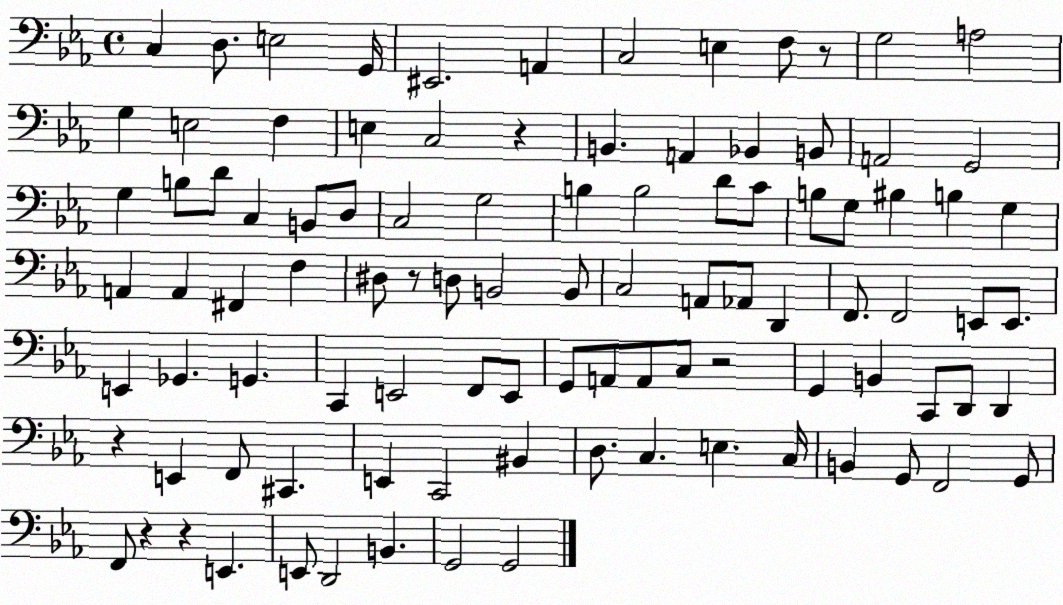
X:1
T:
M:C
L:1/8
K:Eb clef=bass
C,2 D,3/2 =E,4 G,,/2 | ^E,,6 =A,,2 | C,4 =E,2 F, z | G,4 =A,4 |
G,2 =E,4 F,2 | =E,2 C,4 z2 | =B,,3 =A,,2 _B,,2 =B,, | =A,,4 G,,4 |
G,2 =B, D C,2 =B,, D, | C,4 G,4 | =B,2 =B,4 D C | =B, G, ^B,2 =B,2 G,2 |
=A,,2 =A,,2 ^F,,2 =F,2 | ^D, z =D, =B,,4 =B,, | C,4 =A,, _A,, D,,2 | F,,3/2 F,,4 =E,, =E,,3/2 |
=E,,2 _G,,3 =G,,3 | C,,2 =E,,4 F,, =E,, | G,, =A,, =A,, C, z4 | G,,2 =B,,2 C,, D,, D,,2 |
z2 =E,,2 F,, ^C,,3 | =E,,2 C,,4 ^B,,2 | D,3/2 C,3 =E,3 C,/2 | =B,,2 G,, F,,4 G,, |
F,, z2 z2 =E,,3 | =E,, D,,4 =B,,3 | G,,4 G,,4 |]